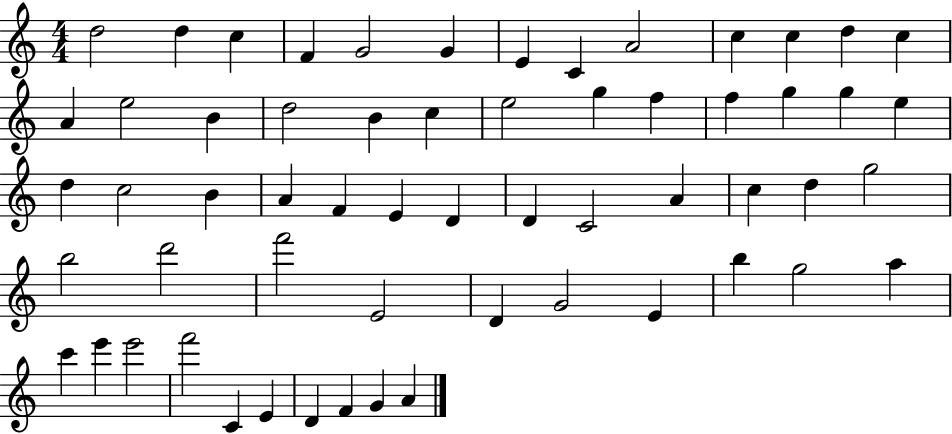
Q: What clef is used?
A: treble